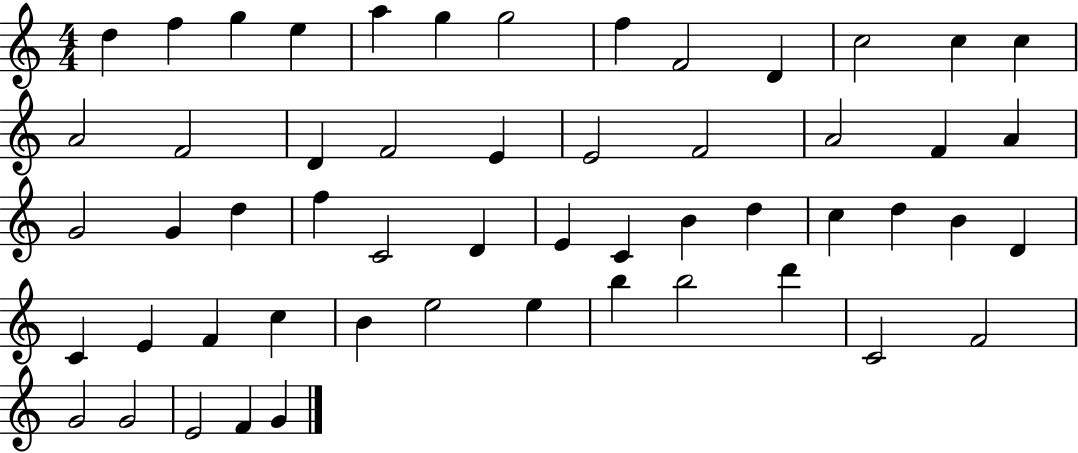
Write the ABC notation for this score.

X:1
T:
M:4/4
L:1/8
K:C
d2 f2 g2 e2 | a2 g2 g4 | f2 F4 D2 | c4 c2 c2 |
A4 F4 | D2 F4 E2 | E4 F4 | A4 F2 A2 |
G4 G2 d2 | f2 C4 D2 | E2 C2 B2 d2 | c2 d2 B2 D2 |
C2 E2 F2 c2 | B2 e4 e2 | b2 b4 d'2 | C4 F4 |
G4 G4 | E4 F2 G2 |]